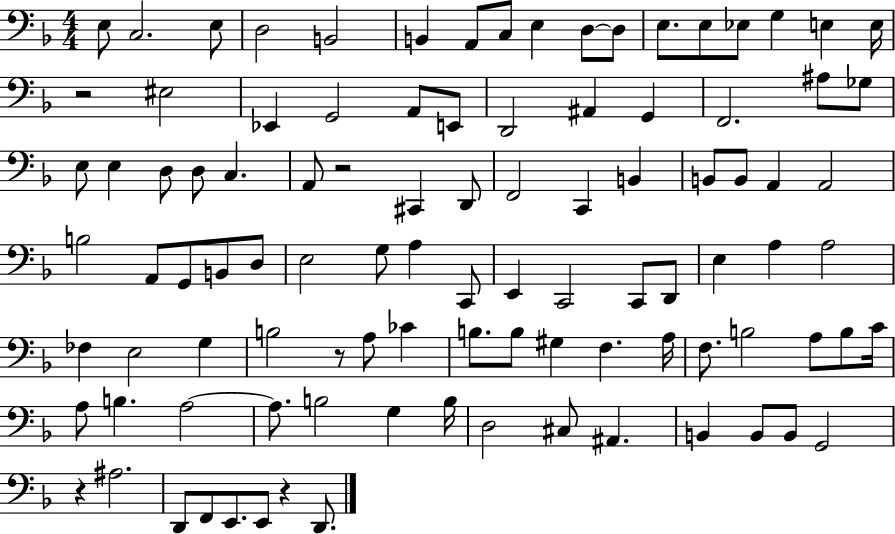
E3/e C3/h. E3/e D3/h B2/h B2/q A2/e C3/e E3/q D3/e D3/e E3/e. E3/e Eb3/e G3/q E3/q E3/s R/h E#3/h Eb2/q G2/h A2/e E2/e D2/h A#2/q G2/q F2/h. A#3/e Gb3/e E3/e E3/q D3/e D3/e C3/q. A2/e R/h C#2/q D2/e F2/h C2/q B2/q B2/e B2/e A2/q A2/h B3/h A2/e G2/e B2/e D3/e E3/h G3/e A3/q C2/e E2/q C2/h C2/e D2/e E3/q A3/q A3/h Fb3/q E3/h G3/q B3/h R/e A3/e Cb4/q B3/e. B3/e G#3/q F3/q. A3/s F3/e. B3/h A3/e B3/e C4/s A3/e B3/q. A3/h A3/e. B3/h G3/q B3/s D3/h C#3/e A#2/q. B2/q B2/e B2/e G2/h R/q A#3/h. D2/e F2/e E2/e. E2/e R/q D2/e.